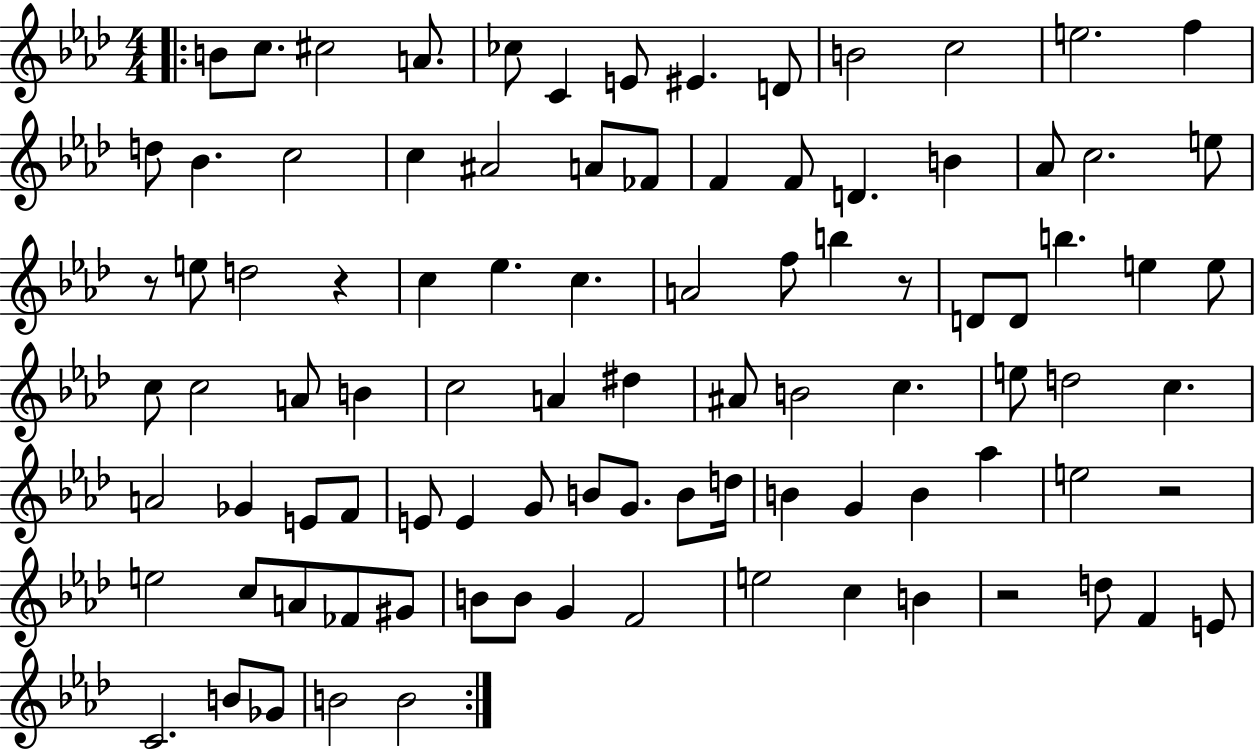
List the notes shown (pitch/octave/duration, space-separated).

B4/e C5/e. C#5/h A4/e. Cb5/e C4/q E4/e E#4/q. D4/e B4/h C5/h E5/h. F5/q D5/e Bb4/q. C5/h C5/q A#4/h A4/e Fb4/e F4/q F4/e D4/q. B4/q Ab4/e C5/h. E5/e R/e E5/e D5/h R/q C5/q Eb5/q. C5/q. A4/h F5/e B5/q R/e D4/e D4/e B5/q. E5/q E5/e C5/e C5/h A4/e B4/q C5/h A4/q D#5/q A#4/e B4/h C5/q. E5/e D5/h C5/q. A4/h Gb4/q E4/e F4/e E4/e E4/q G4/e B4/e G4/e. B4/e D5/s B4/q G4/q B4/q Ab5/q E5/h R/h E5/h C5/e A4/e Fb4/e G#4/e B4/e B4/e G4/q F4/h E5/h C5/q B4/q R/h D5/e F4/q E4/e C4/h. B4/e Gb4/e B4/h B4/h